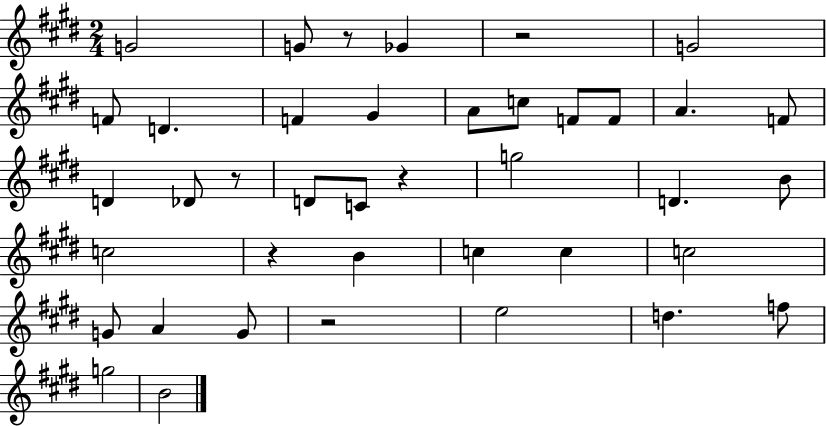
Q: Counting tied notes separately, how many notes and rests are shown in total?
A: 40